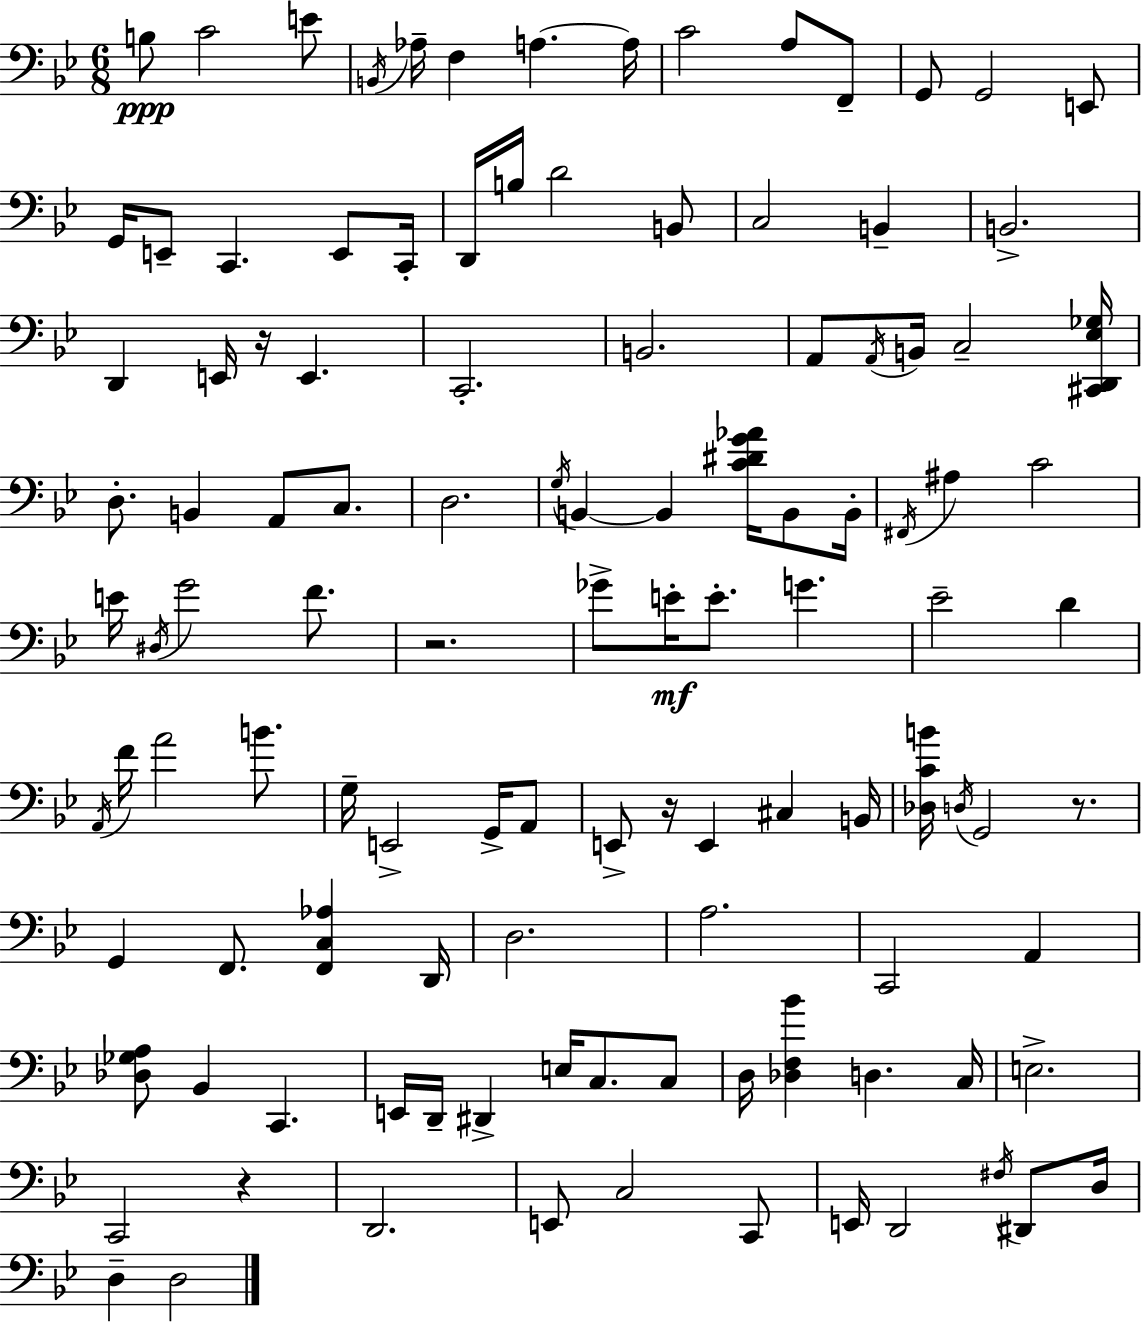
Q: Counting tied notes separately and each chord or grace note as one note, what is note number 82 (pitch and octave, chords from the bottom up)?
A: C2